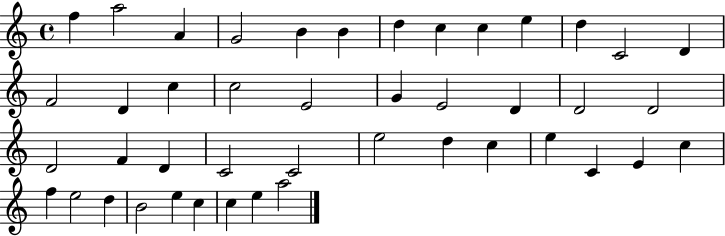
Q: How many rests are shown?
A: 0